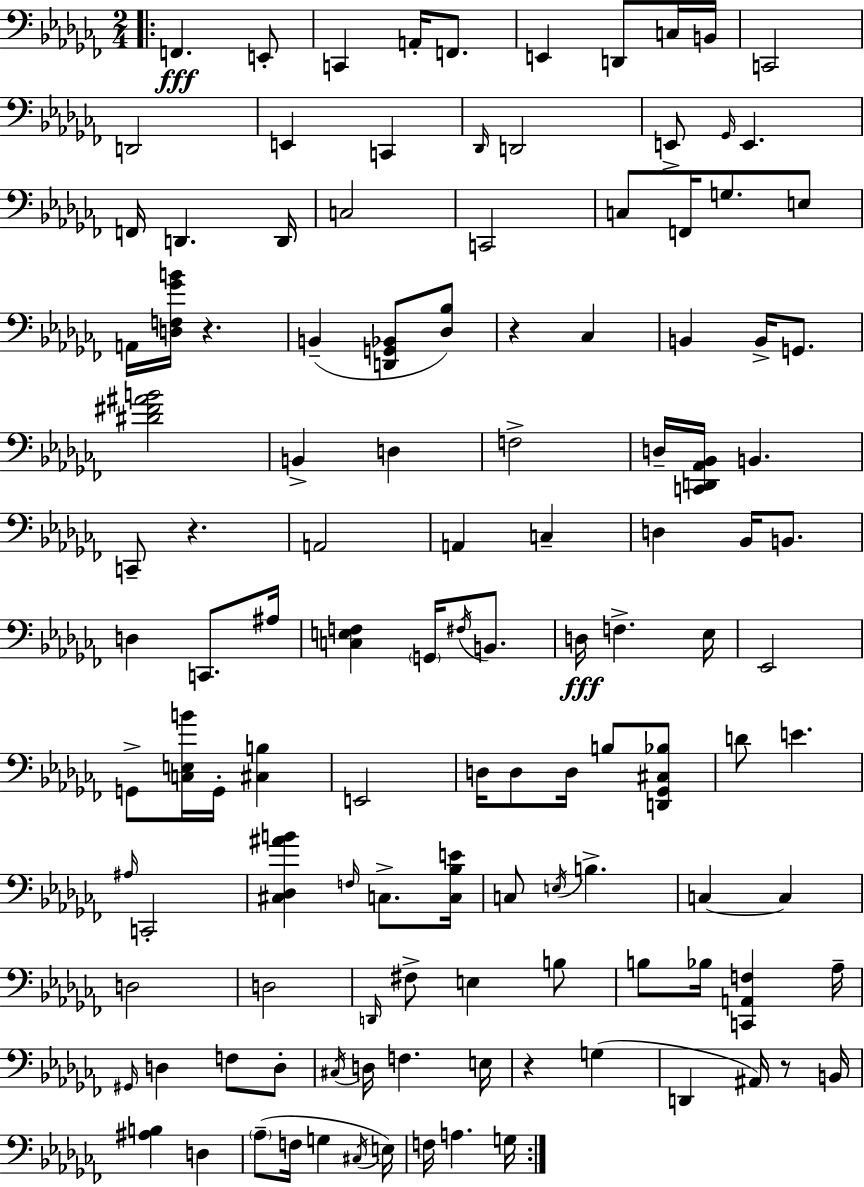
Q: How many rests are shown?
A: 5